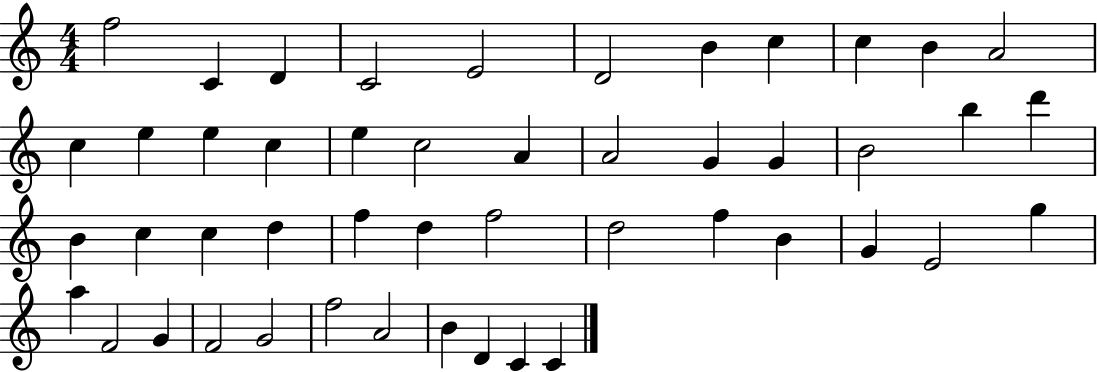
X:1
T:
M:4/4
L:1/8
K:C
f4 C2 D2 | C4 E4 | D4 B2 c2 | c2 B2 A4 |
c2 e2 e2 c2 | e2 c4 A2 | A4 G2 G2 | B4 b2 d'2 |
B2 c2 c2 d2 | f2 d2 f4 | d4 f2 B2 | G2 E4 g2 |
a2 F4 G2 | F4 G4 | f4 A4 | B2 D2 C2 C2 |]